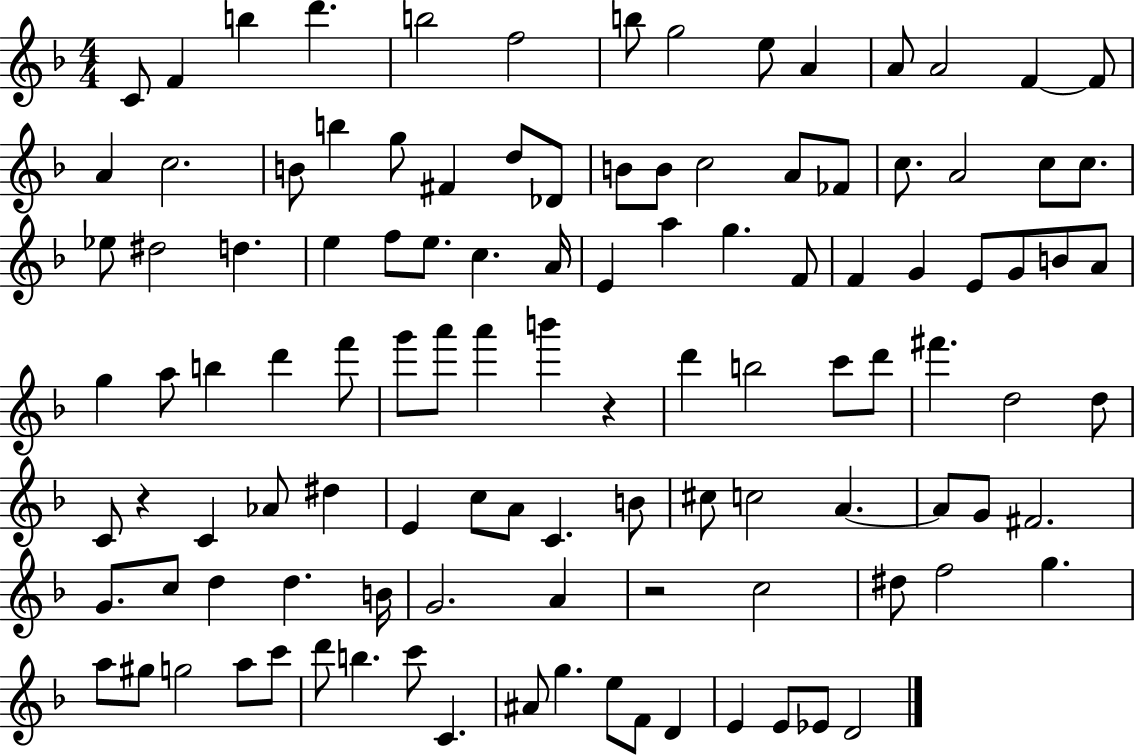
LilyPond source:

{
  \clef treble
  \numericTimeSignature
  \time 4/4
  \key f \major
  c'8 f'4 b''4 d'''4. | b''2 f''2 | b''8 g''2 e''8 a'4 | a'8 a'2 f'4~ f'8 | \break a'4 c''2. | b'8 b''4 g''8 fis'4 d''8 des'8 | b'8 b'8 c''2 a'8 fes'8 | c''8. a'2 c''8 c''8. | \break ees''8 dis''2 d''4. | e''4 f''8 e''8. c''4. a'16 | e'4 a''4 g''4. f'8 | f'4 g'4 e'8 g'8 b'8 a'8 | \break g''4 a''8 b''4 d'''4 f'''8 | g'''8 a'''8 a'''4 b'''4 r4 | d'''4 b''2 c'''8 d'''8 | fis'''4. d''2 d''8 | \break c'8 r4 c'4 aes'8 dis''4 | e'4 c''8 a'8 c'4. b'8 | cis''8 c''2 a'4.~ | a'8 g'8 fis'2. | \break g'8. c''8 d''4 d''4. b'16 | g'2. a'4 | r2 c''2 | dis''8 f''2 g''4. | \break a''8 gis''8 g''2 a''8 c'''8 | d'''8 b''4. c'''8 c'4. | ais'8 g''4. e''8 f'8 d'4 | e'4 e'8 ees'8 d'2 | \break \bar "|."
}